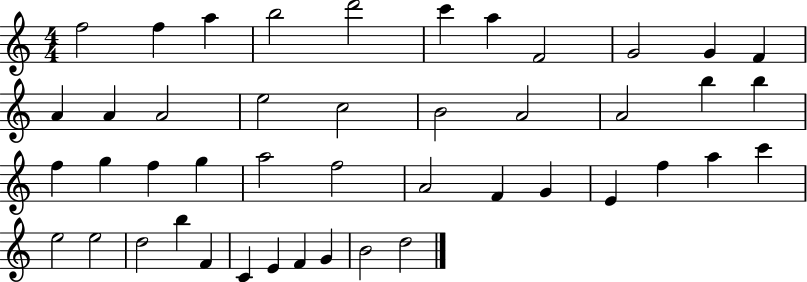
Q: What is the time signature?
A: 4/4